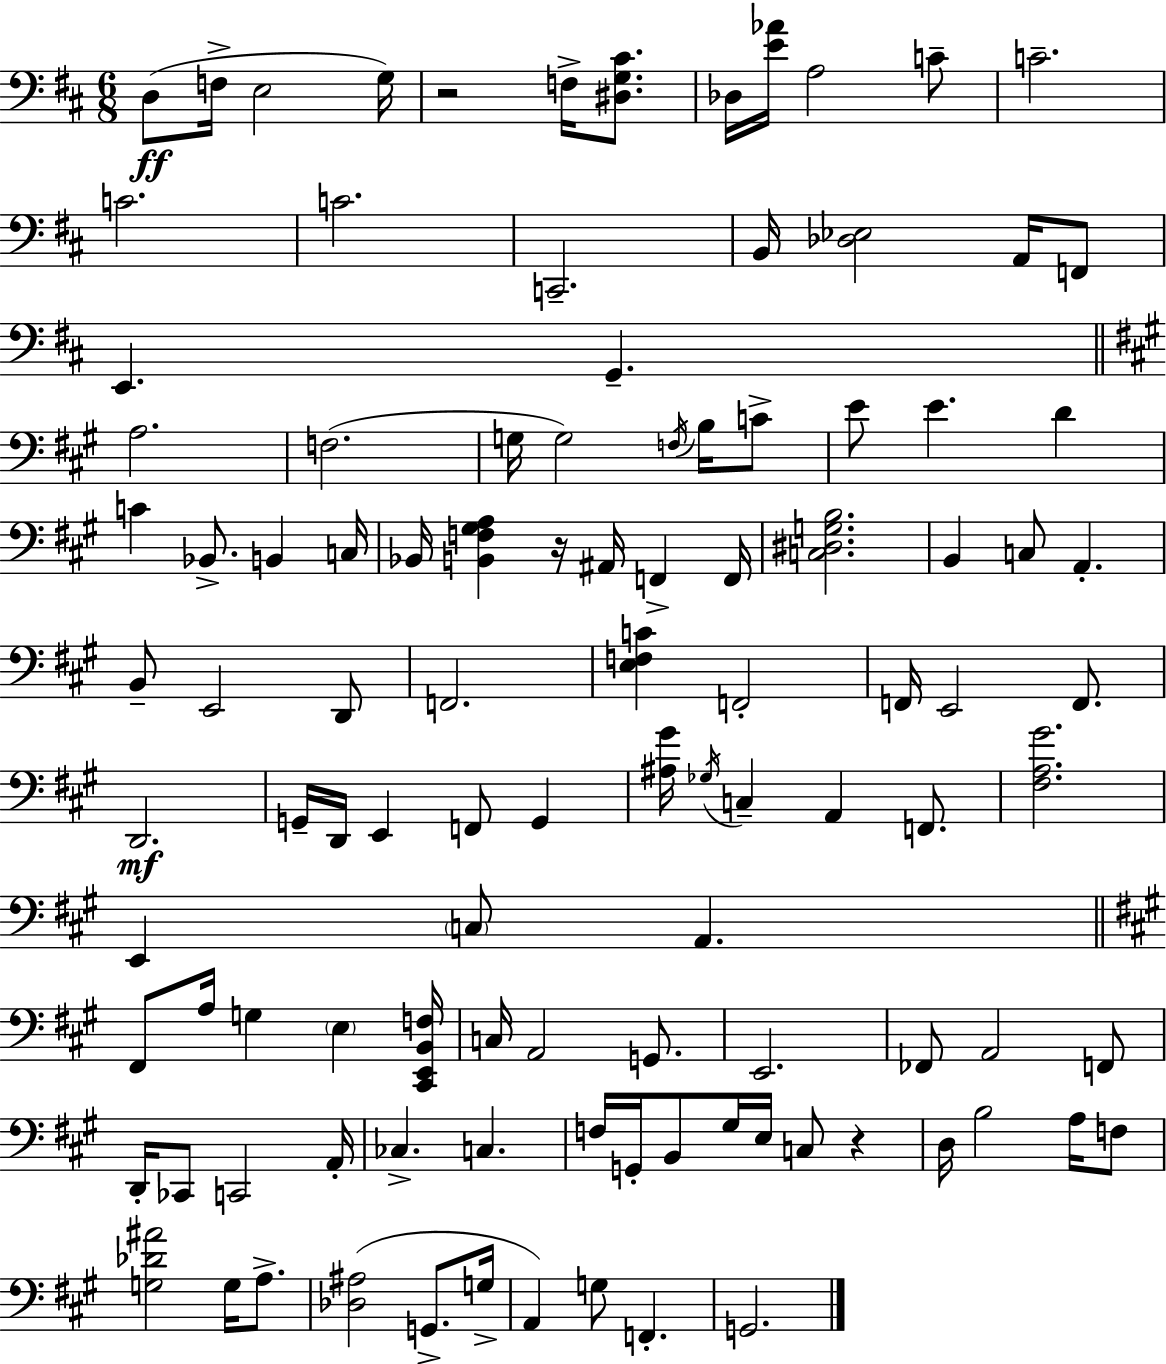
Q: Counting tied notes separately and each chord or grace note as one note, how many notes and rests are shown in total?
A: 108